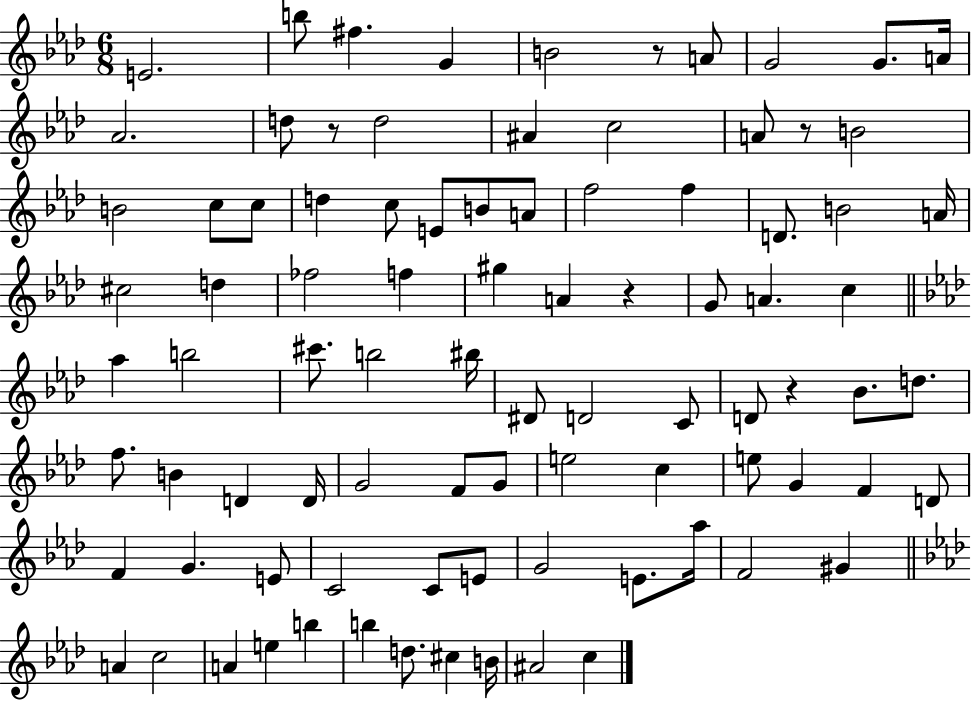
X:1
T:
M:6/8
L:1/8
K:Ab
=E6 | =b ^f3 G2 | =B4 z =A | G4 G3/2 =A/2 |
A6 | =d z =d4 | ^A2 c4 | =A z =B4 |
=B4 c c | =d2 c =E =B =A | f4 f2 | =D3/2 =B4 =A/2 |
^c4 =d2 | _f4 =f2 | ^g2 =A2 z2 | G =A3 c2 ||
K:Ab
a2 =b4 | ^c'3/2 =b4 ^b/2 | ^D =D4 C | =D z2 B3/2 =d3/2 |
f3/2 =B2 =D2 =D/2 | G4 F G | =e4 c2 | =e G2 F2 =D |
F2 G3 =E | C4 C =E | G4 =E3/2 a/2 | F4 ^G2 ||
K:Fm
=A2 c4 | =A2 =e2 =b2 | =b2 =d3/2 ^c2 =B/2 | ^A4 c2 |]